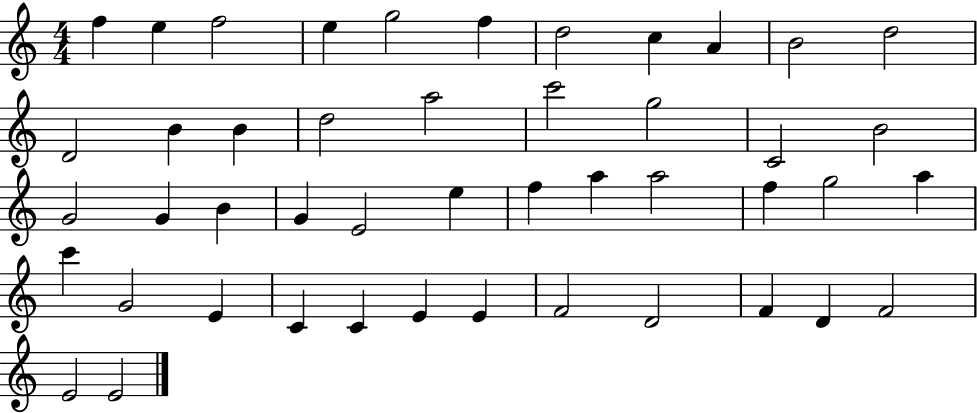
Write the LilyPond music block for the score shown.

{
  \clef treble
  \numericTimeSignature
  \time 4/4
  \key c \major
  f''4 e''4 f''2 | e''4 g''2 f''4 | d''2 c''4 a'4 | b'2 d''2 | \break d'2 b'4 b'4 | d''2 a''2 | c'''2 g''2 | c'2 b'2 | \break g'2 g'4 b'4 | g'4 e'2 e''4 | f''4 a''4 a''2 | f''4 g''2 a''4 | \break c'''4 g'2 e'4 | c'4 c'4 e'4 e'4 | f'2 d'2 | f'4 d'4 f'2 | \break e'2 e'2 | \bar "|."
}